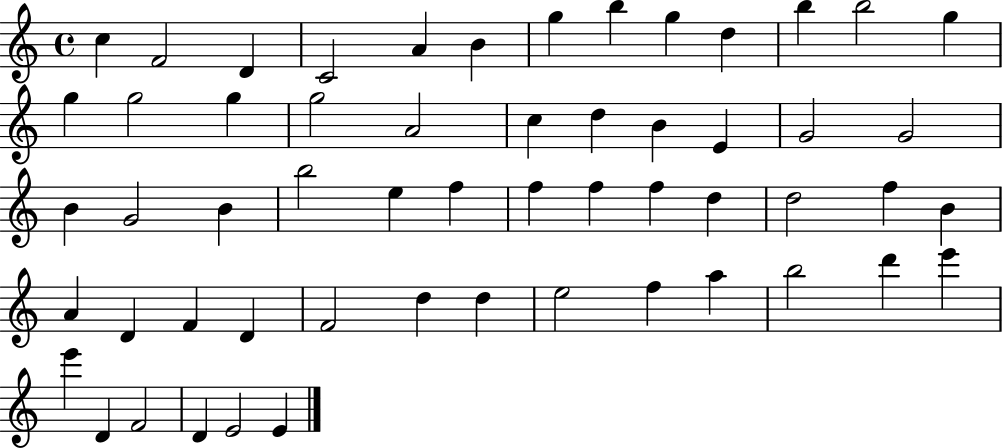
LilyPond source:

{
  \clef treble
  \time 4/4
  \defaultTimeSignature
  \key c \major
  c''4 f'2 d'4 | c'2 a'4 b'4 | g''4 b''4 g''4 d''4 | b''4 b''2 g''4 | \break g''4 g''2 g''4 | g''2 a'2 | c''4 d''4 b'4 e'4 | g'2 g'2 | \break b'4 g'2 b'4 | b''2 e''4 f''4 | f''4 f''4 f''4 d''4 | d''2 f''4 b'4 | \break a'4 d'4 f'4 d'4 | f'2 d''4 d''4 | e''2 f''4 a''4 | b''2 d'''4 e'''4 | \break e'''4 d'4 f'2 | d'4 e'2 e'4 | \bar "|."
}